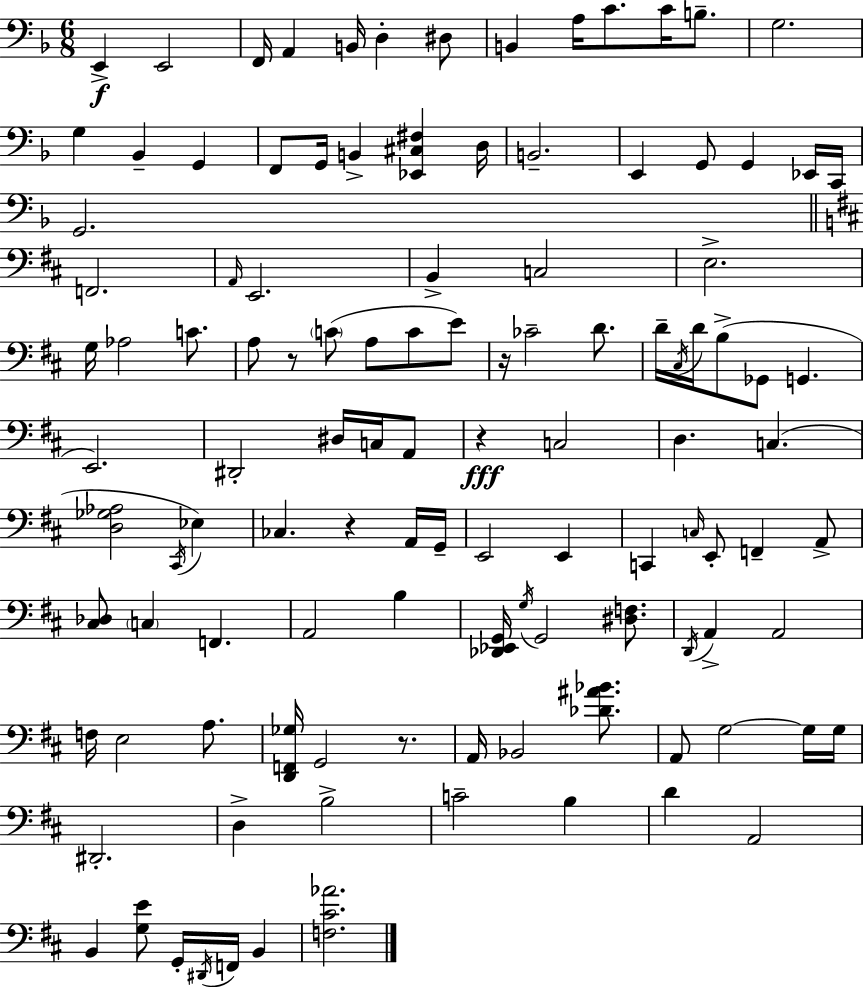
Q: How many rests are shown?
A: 5